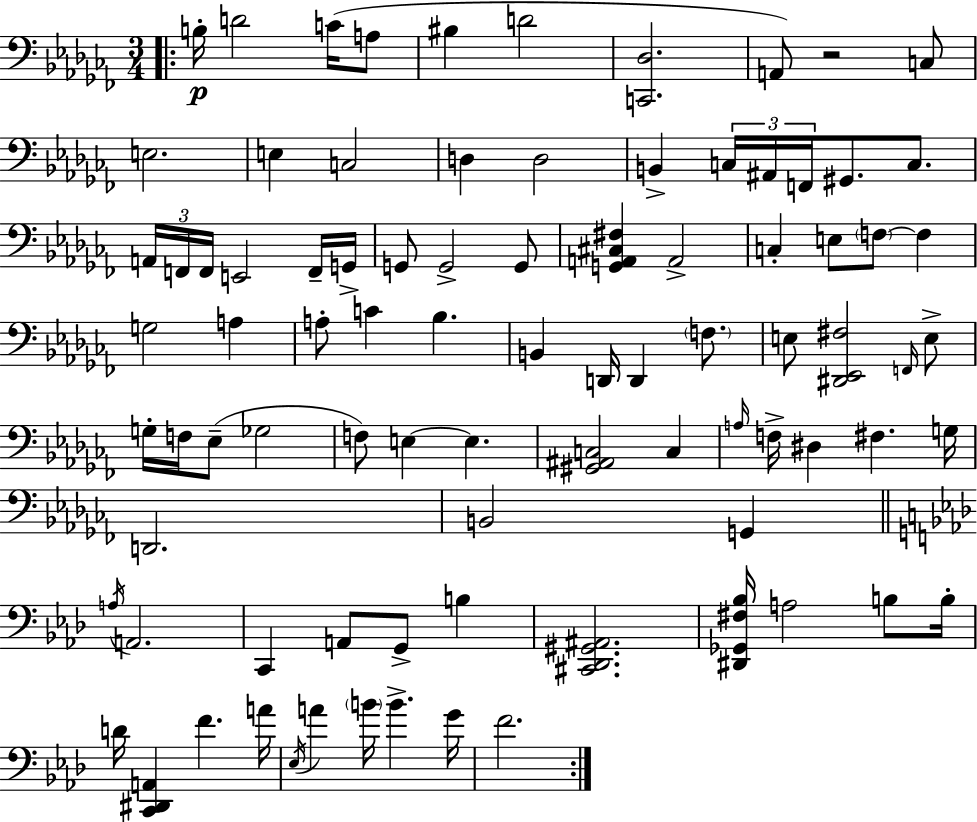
B3/s D4/h C4/s A3/e B#3/q D4/h [C2,Db3]/h. A2/e R/h C3/e E3/h. E3/q C3/h D3/q D3/h B2/q 3(C3/s A#2/s F2/s) G#2/e. C3/e. 3(A2/s F2/s F2/s) E2/h F2/s G2/s G2/e G2/h G2/e [G2,A2,C#3,F#3]/q A2/h C3/q E3/e F3/e F3/q G3/h A3/q A3/e C4/q Bb3/q. B2/q D2/s D2/q F3/e. E3/e [D#2,Eb2,F#3]/h {F2/s} E3/e G3/s F3/s Eb3/e Gb3/h F3/e E3/q E3/q. [G#2,A#2,C3]/h C3/q {A3/s} F3/s D#3/q F#3/q. G3/s D2/h. B2/h G2/q {A3/s} A2/h. C2/q A2/e G2/e B3/q [C#2,Db2,G#2,A#2]/h. [D#2,Gb2,F#3,Bb3]/s A3/h B3/e B3/s D4/s [C2,D#2,A2]/q F4/q. A4/s {Eb3/s} A4/q B4/s B4/q. G4/s F4/h.